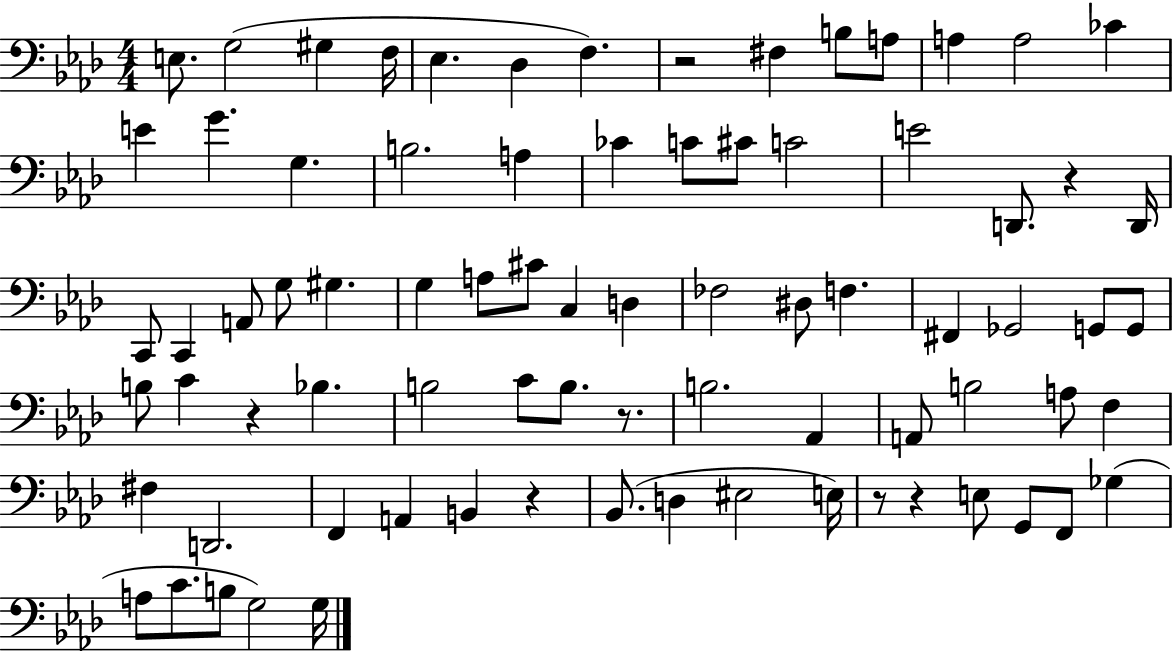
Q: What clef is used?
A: bass